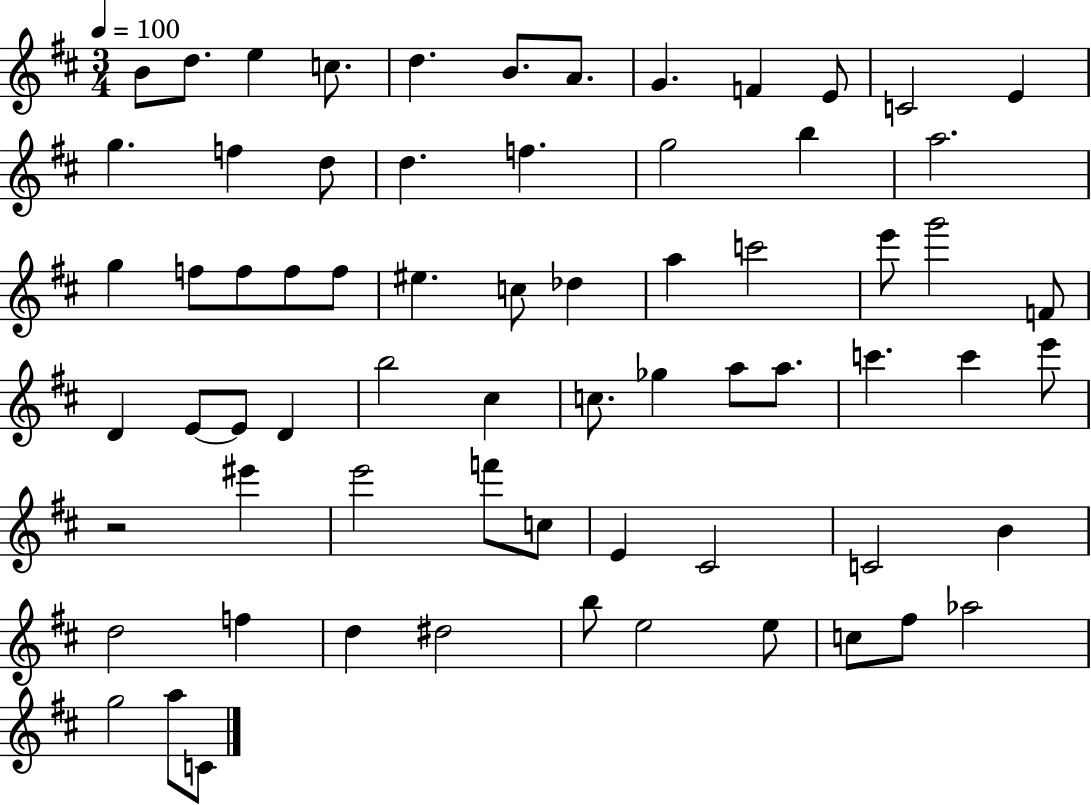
B4/e D5/e. E5/q C5/e. D5/q. B4/e. A4/e. G4/q. F4/q E4/e C4/h E4/q G5/q. F5/q D5/e D5/q. F5/q. G5/h B5/q A5/h. G5/q F5/e F5/e F5/e F5/e E#5/q. C5/e Db5/q A5/q C6/h E6/e G6/h F4/e D4/q E4/e E4/e D4/q B5/h C#5/q C5/e. Gb5/q A5/e A5/e. C6/q. C6/q E6/e R/h E#6/q E6/h F6/e C5/e E4/q C#4/h C4/h B4/q D5/h F5/q D5/q D#5/h B5/e E5/h E5/e C5/e F#5/e Ab5/h G5/h A5/e C4/e